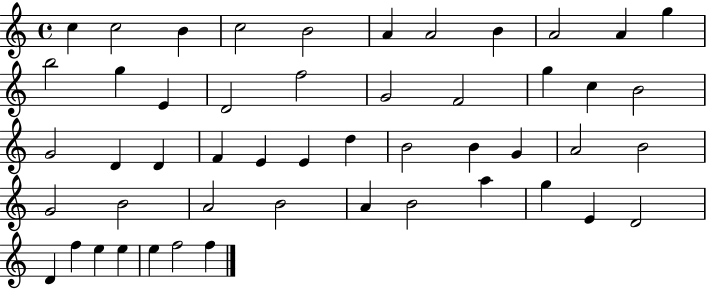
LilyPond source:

{
  \clef treble
  \time 4/4
  \defaultTimeSignature
  \key c \major
  c''4 c''2 b'4 | c''2 b'2 | a'4 a'2 b'4 | a'2 a'4 g''4 | \break b''2 g''4 e'4 | d'2 f''2 | g'2 f'2 | g''4 c''4 b'2 | \break g'2 d'4 d'4 | f'4 e'4 e'4 d''4 | b'2 b'4 g'4 | a'2 b'2 | \break g'2 b'2 | a'2 b'2 | a'4 b'2 a''4 | g''4 e'4 d'2 | \break d'4 f''4 e''4 e''4 | e''4 f''2 f''4 | \bar "|."
}